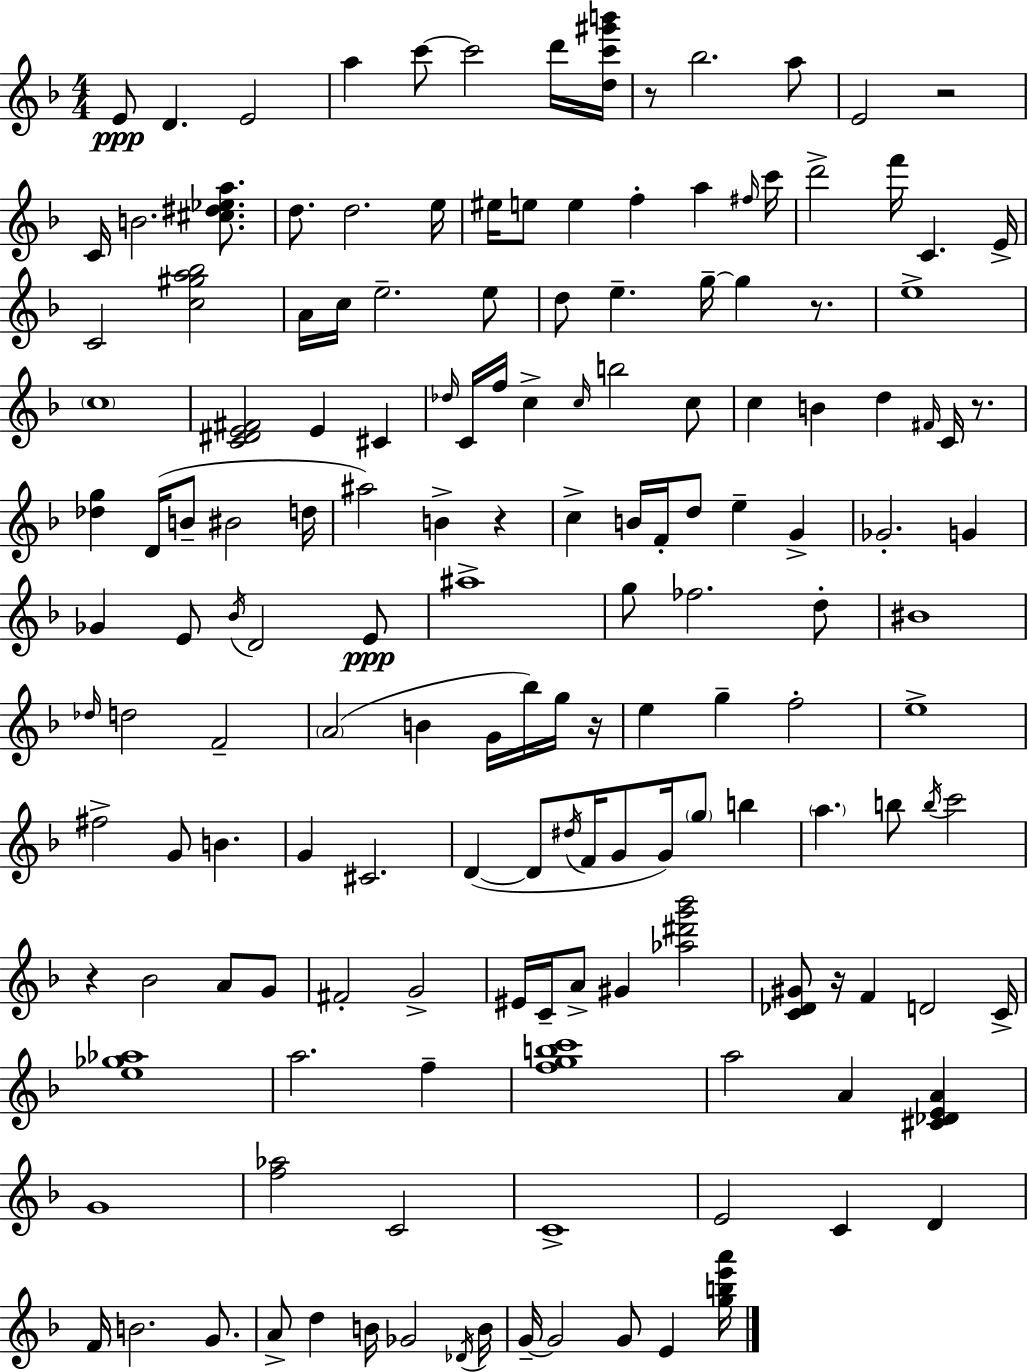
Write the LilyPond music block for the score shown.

{
  \clef treble
  \numericTimeSignature
  \time 4/4
  \key f \major
  e'8\ppp d'4. e'2 | a''4 c'''8~ c'''2 d'''16 <d'' c''' gis''' b'''>16 | r8 bes''2. a''8 | e'2 r2 | \break c'16 b'2. <cis'' dis'' ees'' a''>8. | d''8. d''2. e''16 | eis''16 e''8 e''4 f''4-. a''4 \grace { fis''16 } c'''16 | d'''2-> f'''16 c'4. e'16-> | \break c'2 <c'' gis'' a'' bes''>2 | a'16 c''16 e''2.-- e''8 | d''8 e''4.-- g''16--~ g''4 r8. | e''1-> | \break \parenthesize c''1 | <c' dis' e' fis'>2 e'4 cis'4 | \grace { des''16 } c'16 f''16 c''4-> \grace { c''16 } b''2 c''8 | c''4 b'4 d''4 \grace { fis'16 } c'16 r8. | \break <des'' g''>4 d'16( b'8-- bis'2 d''16 | ais''2) b'4-> r4 | c''4-> b'16 f'16-. d''8 e''4-- g'4-> | ges'2.-. g'4 | \break ges'4 e'8 \acciaccatura { bes'16 } d'2 e'8\ppp | ais''1-> | g''8 fes''2. d''8-. | bis'1 | \break \grace { des''16 } d''2 f'2-- | \parenthesize a'2( b'4 g'16 bes''16) g''16 r16 | e''4 g''4-- f''2-. | e''1-> | \break fis''2-> g'8 b'4. | g'4 cis'2. | d'4~( d'8 \acciaccatura { dis''16 } f'16 g'8 g'16) \parenthesize g''8 b''4 | \parenthesize a''4. b''8 \acciaccatura { b''16 } c'''2 | \break r4 bes'2 a'8 g'8 | fis'2-. g'2-> | eis'16 c'16-- a'8-> gis'4 <aes'' dis''' g''' bes'''>2 | <c' des' gis'>8 r16 f'4 d'2 c'16-> | \break <e'' ges'' aes''>1 | a''2. f''4-- | <f'' g'' b'' c'''>1 | a''2 a'4 <cis' des' e' a'>4 | \break g'1 | <f'' aes''>2 c'2 | c'1-> | e'2 c'4 d'4 | \break f'16 b'2. g'8. | a'8-> d''4 b'16 ges'2 \acciaccatura { des'16 } b'16 | g'16--~ g'2 g'8 e'4 <g'' b'' e''' a'''>16 | \bar "|."
}